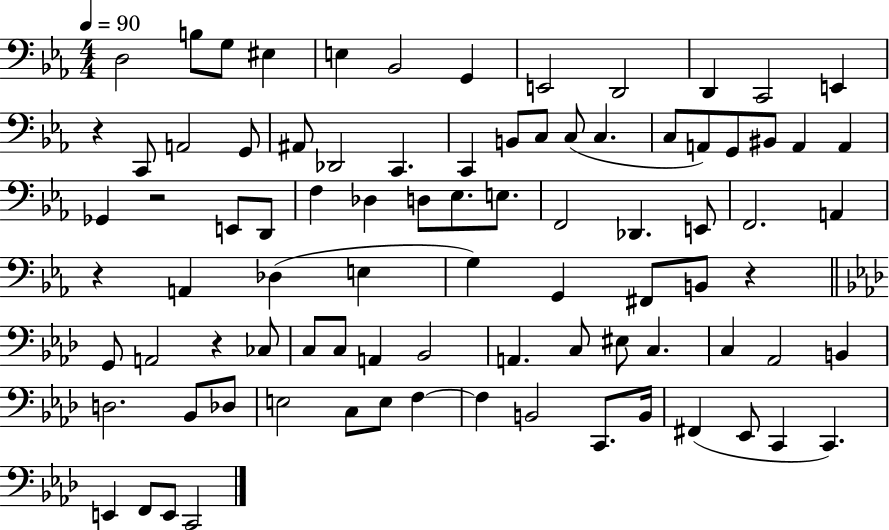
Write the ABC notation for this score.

X:1
T:
M:4/4
L:1/8
Q:1/4=90
K:Eb clef=bass
D,4 =B, G, ^E,2 | =E,2 B,,4 G,,2 | =E,,4 D,,4 | D,,2 C,,4 =E,,2 |
z2 C,, =A,,4 G,, | ^A,, _D,,4 C,,3 | C,,2 =B,, C, (C, C,3 | C, =A,,) G,, ^B,, =A,,2 =A,,2 |
_G,,2 z4 =E,, D,, | F,2 _D,2 =D, E,3/2 =E,3/2 | F,,4 _D,,3 =E,, | F,,6 =A,,2 |
z2 =A,,2 (_D,2 =E,2 | G,2) G,,2 ^F,, =B,, z2 ||
K:Fm clef=bass
G,, =A,,4 z2 _C, | C, C, =A,,2 B,,4 | =A,,3 C, ^E, C,3 | C,2 A,,4 =B,,2 |
=D,6 B,, _D, | =E,4 C, =E, F,2- | F,2 =B,,4 C,,3/2 =B,,/2 | (^F,,2 E,, C,,2 C,,3) |
=E,,2 F,, =E,, C,,4 |]